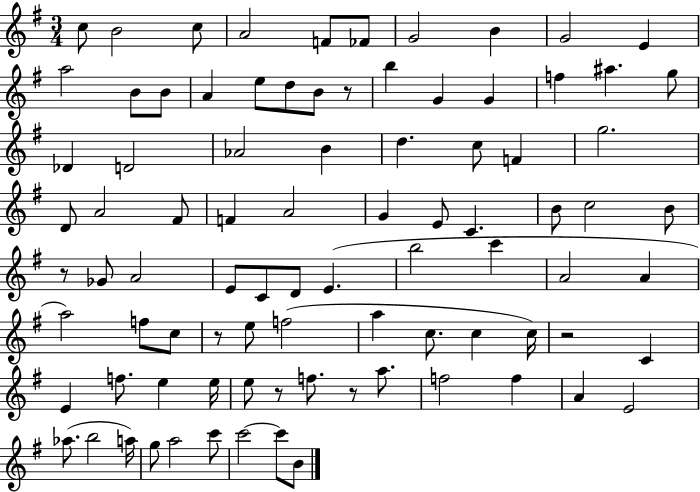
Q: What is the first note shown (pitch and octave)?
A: C5